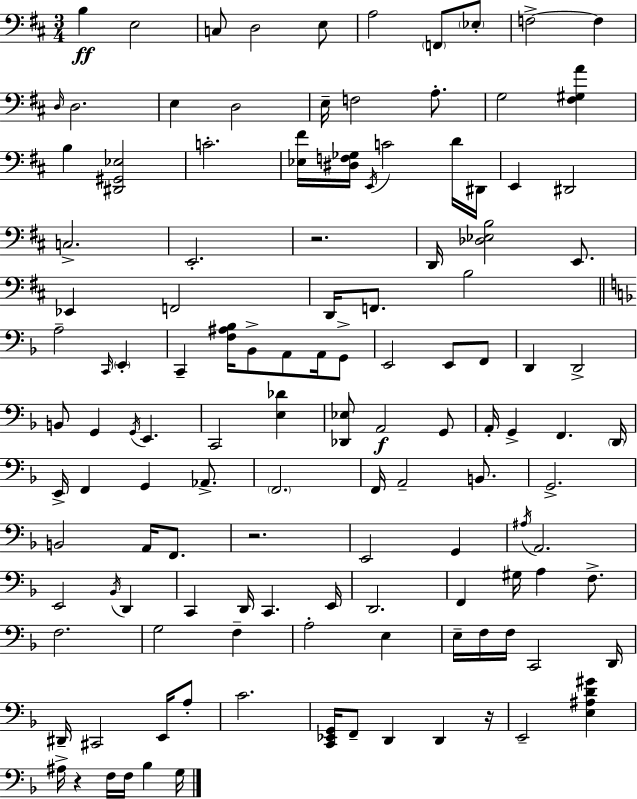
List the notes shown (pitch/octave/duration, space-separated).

B3/q E3/h C3/e D3/h E3/e A3/h F2/e Eb3/e F3/h F3/q {D3/s} D3/h. E3/q D3/h E3/s F3/h A3/e. G3/h [F#3,G#3,A4]/q B3/q [D#2,G#2,Eb3]/h C4/h. [Eb3,F#4]/s [D#3,F3,Gb3]/s {E2/s} C4/h D4/s D#2/s E2/q D#2/h C3/h. E2/h. R/h. D2/s [Db3,Eb3,B3]/h E2/e. Eb2/q F2/h D2/s F2/e. B3/h A3/h {C2/s} E2/q C2/q [F3,A#3,Bb3]/s Bb2/e A2/e A2/s G2/e E2/h E2/e F2/e D2/q D2/h B2/e G2/q {G2/s} E2/q. C2/h [E3,Db4]/q [Db2,Eb3]/e A2/h G2/e A2/s G2/q F2/q. D2/s E2/s F2/q G2/q Ab2/e. F2/h. F2/s A2/h B2/e. G2/h. B2/h A2/s F2/e. R/h. E2/h G2/q {A#3/s} A2/h. E2/h {Bb2/s} D2/q C2/q D2/s C2/q. E2/s D2/h. F2/q G#3/s A3/q F3/e. F3/h. G3/h F3/q A3/h E3/q E3/s F3/s F3/s C2/h D2/s D#2/s C#2/h E2/s A3/e C4/h. [C2,Eb2,G2]/s F2/e D2/q D2/q R/s E2/h [E3,A#3,D4,G#4]/q A#3/s R/q F3/s F3/s Bb3/q G3/s